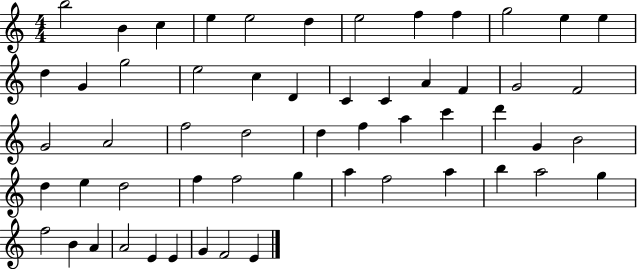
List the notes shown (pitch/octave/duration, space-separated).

B5/h B4/q C5/q E5/q E5/h D5/q E5/h F5/q F5/q G5/h E5/q E5/q D5/q G4/q G5/h E5/h C5/q D4/q C4/q C4/q A4/q F4/q G4/h F4/h G4/h A4/h F5/h D5/h D5/q F5/q A5/q C6/q D6/q G4/q B4/h D5/q E5/q D5/h F5/q F5/h G5/q A5/q F5/h A5/q B5/q A5/h G5/q F5/h B4/q A4/q A4/h E4/q E4/q G4/q F4/h E4/q